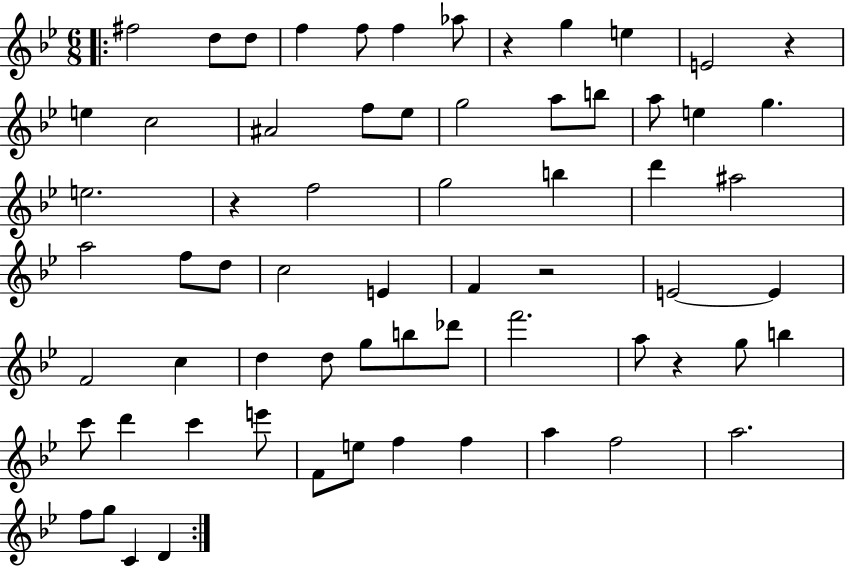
X:1
T:
M:6/8
L:1/8
K:Bb
|: ^f4 d d | f2 f f2 _a | z2 g2 =e2 | =E4 z2 |
=e2 c4 | ^A4 f e | g4 a =b | a =e2 g3 |
=e6 | z2 f4 | g4 =b2 | d'2 ^a4 |
a4 f d | c4 =E2 | F2 z4 | =E4- =E2 |
F4 c2 | d2 d g =b _d' | f'6 | a z2 g =b2 |
c' d'2 c'2 =e' | F =e f2 f2 | a2 f4 | a6 |
f g C2 D2 :|